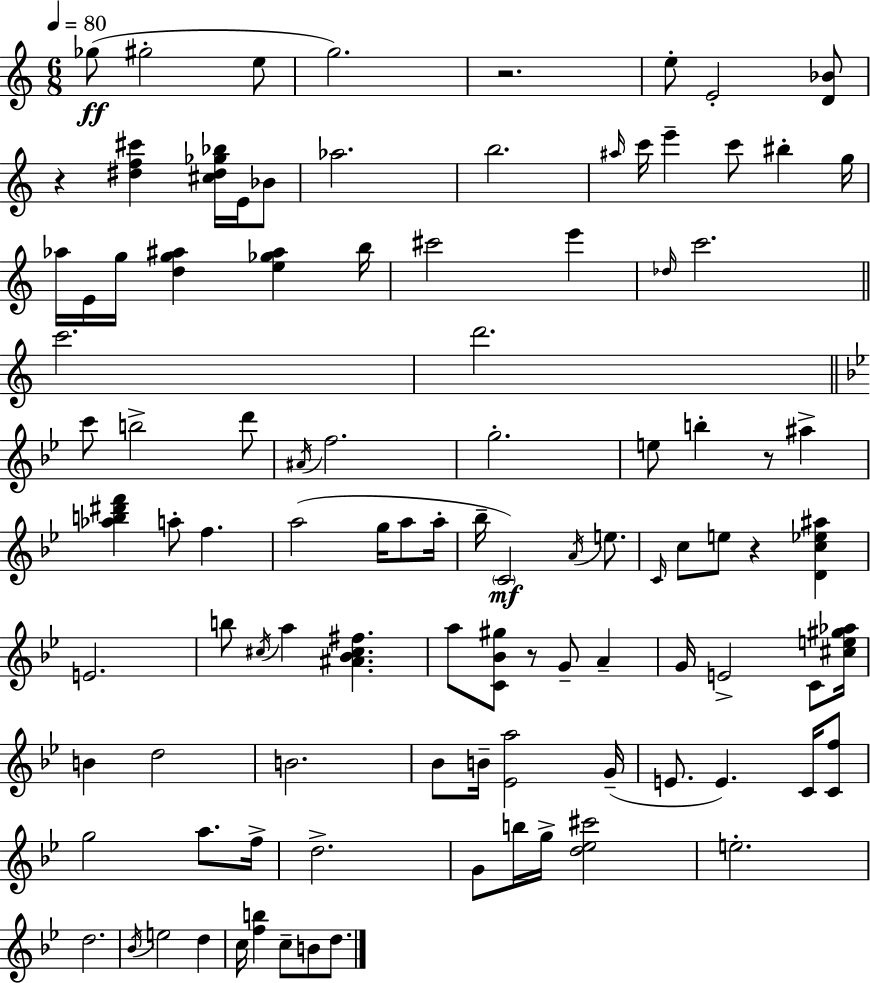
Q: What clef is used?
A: treble